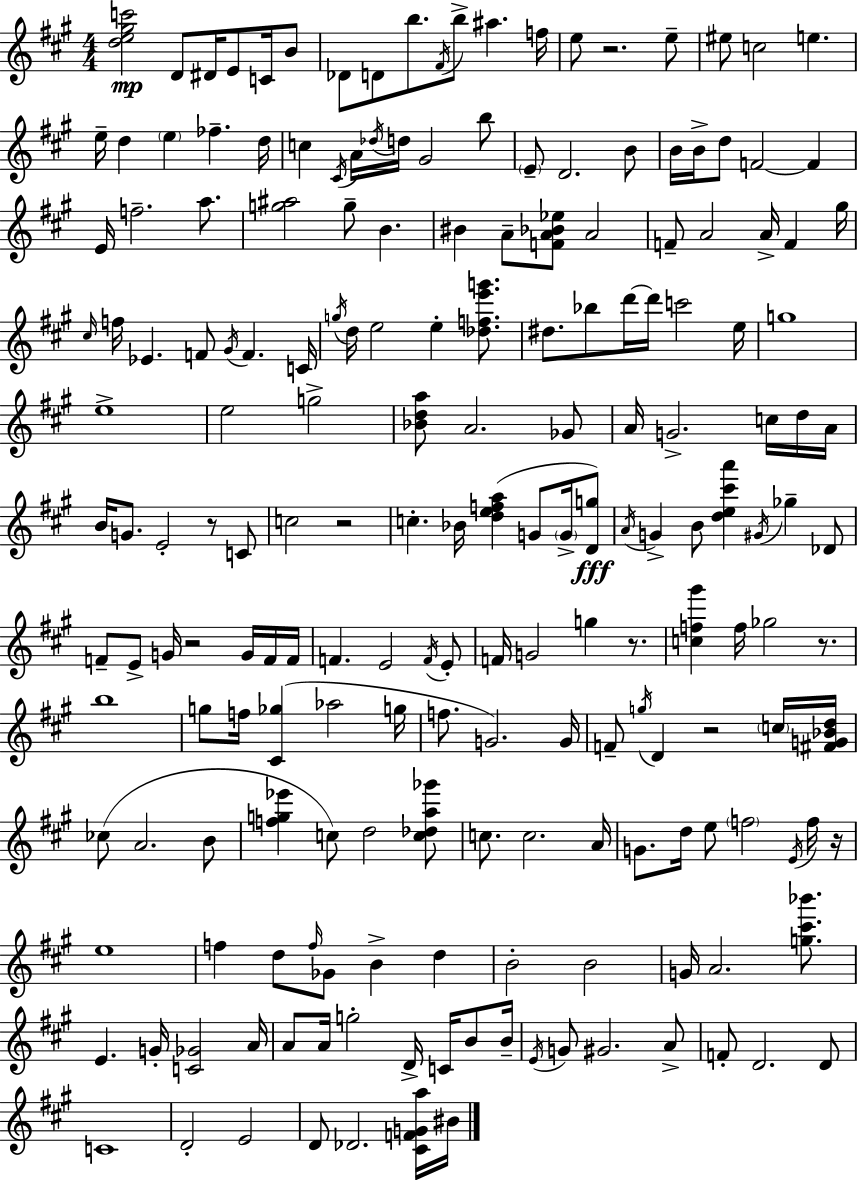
{
  \clef treble
  \numericTimeSignature
  \time 4/4
  \key a \major
  <d'' e'' gis'' c'''>2\mp d'8 dis'16 e'8 c'16 b'8 | des'8 d'8 b''8. \acciaccatura { fis'16 } b''8-> ais''4. f''16 | e''8 r2. e''8-- | eis''8 c''2 e''4. | \break e''16-- d''4 \parenthesize e''4 fes''4.-- d''16 | c''4 \acciaccatura { cis'16 } a'16 \acciaccatura { des''16 } d''16 gis'2 b''8 | \parenthesize e'8-- d'2. b'8 | b'16 b'16-> d''8 f'2~ f'4 | \break e'16 f''2.-- a''8. | <g'' ais''>2 g''8-- b'4. | bis'4 a'8-- <f' a' bes' ees''>8 a'2 | f'8-- a'2 a'16-> f'4 gis''16 | \break \grace { cis''16 } f''16 ees'4. f'8 \acciaccatura { gis'16 } f'4. c'16 | \acciaccatura { g''16 } d''16 e''2 e''4-. <des'' f'' e''' g'''>8. | dis''8. bes''8 d'''16~ d'''16 c'''2 e''16 | g''1 | \break e''1-> | e''2 g''2-> | <bes' d'' a''>8 a'2. ges'8 | a'16 g'2.-> c''16 d''16 a'16 | \break b'16 g'8. e'2-. r8 c'8 | c''2 r2 | c''4.-. bes'16 <d'' e'' f'' a''>4( g'8 \parenthesize g'16-> <d' g''>8\fff) | \acciaccatura { a'16 } g'4-> b'8 <d'' e'' cis''' a'''>4 \acciaccatura { gis'16 } ges''4-- des'8 | \break f'8-- e'8-> g'16 r2 g'16 f'16 f'16 | f'4. e'2 \acciaccatura { f'16 } e'8-. | f'16 g'2 g''4 r8. | <c'' f'' gis'''>4 f''16 ges''2 r8. | \break b''1 | g''8 f''16 <cis' ges''>4( aes''2 g''16 | f''8. g'2.) g'16 | f'8-- \acciaccatura { g''16 } d'4 r2 \parenthesize c''16 <fis' g' bes' d''>16 | \break ces''8( a'2. b'8 | <f'' g'' ees'''>4 c''8) d''2 <c'' des'' a'' ges'''>8 | c''8. c''2. a'16 | g'8. d''16 e''8 \parenthesize f''2 \acciaccatura { e'16 } f''16 r16 | \break e''1 | f''4 d''8 \grace { f''16 } ges'8 b'4-> d''4 | b'2-. b'2 | g'16 a'2. <g'' cis''' bes'''>8. | \break e'4. g'16-. <c' ges'>2 a'16 | a'8 a'16 g''2-. d'16-> c'16 b'8 b'16-- | \acciaccatura { e'16 } g'8 gis'2. a'8-> | f'8-. d'2. d'8 | \break c'1 | d'2-. e'2 | d'8 des'2. <cis' f' g' a''>16 bis'16 | \bar "|."
}